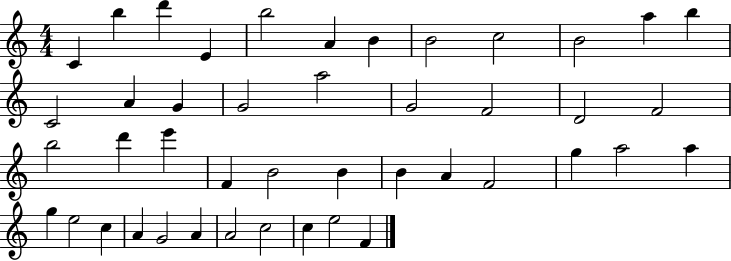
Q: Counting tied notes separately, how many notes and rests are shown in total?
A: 44